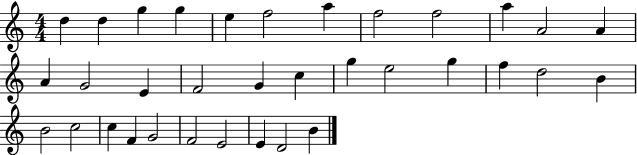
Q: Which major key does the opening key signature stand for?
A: C major